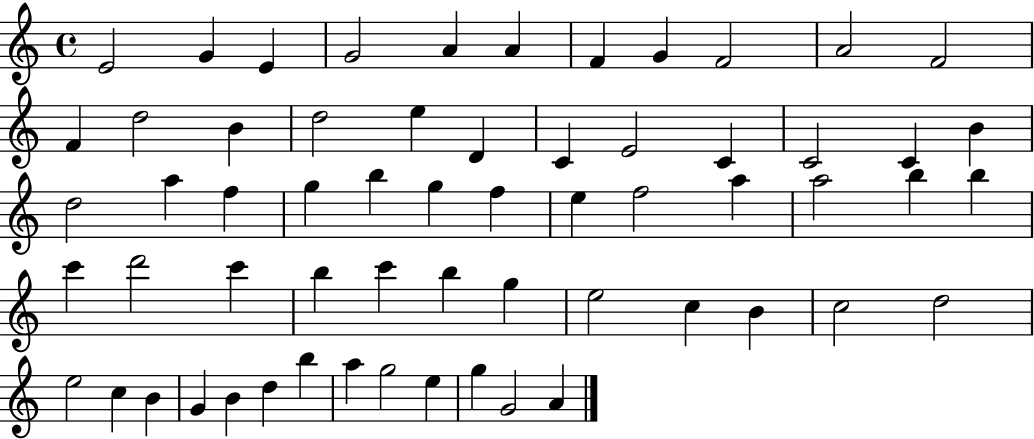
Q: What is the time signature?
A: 4/4